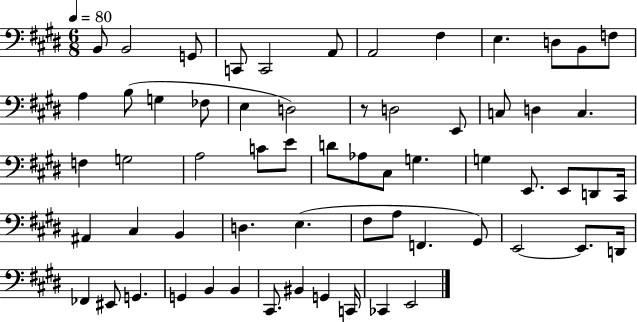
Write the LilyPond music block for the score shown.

{
  \clef bass
  \numericTimeSignature
  \time 6/8
  \key e \major
  \tempo 4 = 80
  b,8 b,2 g,8 | c,8 c,2 a,8 | a,2 fis4 | e4. d8 b,8 f8 | \break a4 b8( g4 fes8 | e4 d2) | r8 d2 e,8 | c8 d4 c4. | \break f4 g2 | a2 c'8 e'8 | d'8 aes8 cis8 g4. | g4 e,8. e,8 d,8 cis,16 | \break ais,4 cis4 b,4 | d4. e4.( | fis8 a8 f,4. gis,8) | e,2~ e,8. d,16 | \break fes,4 eis,8 g,4. | g,4 b,4 b,4 | cis,8. bis,4 g,4 c,16 | ces,4 e,2 | \break \bar "|."
}